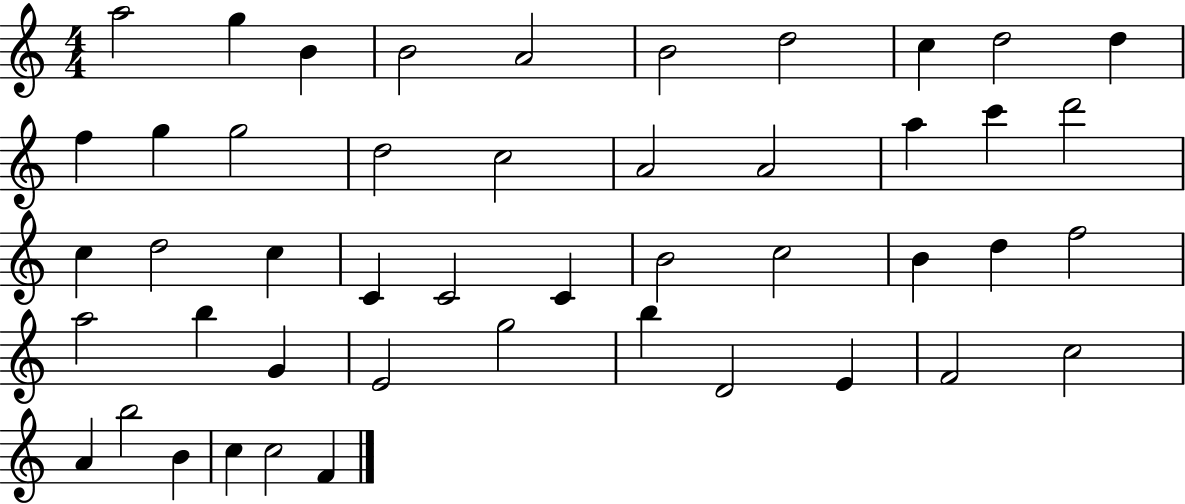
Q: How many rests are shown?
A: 0